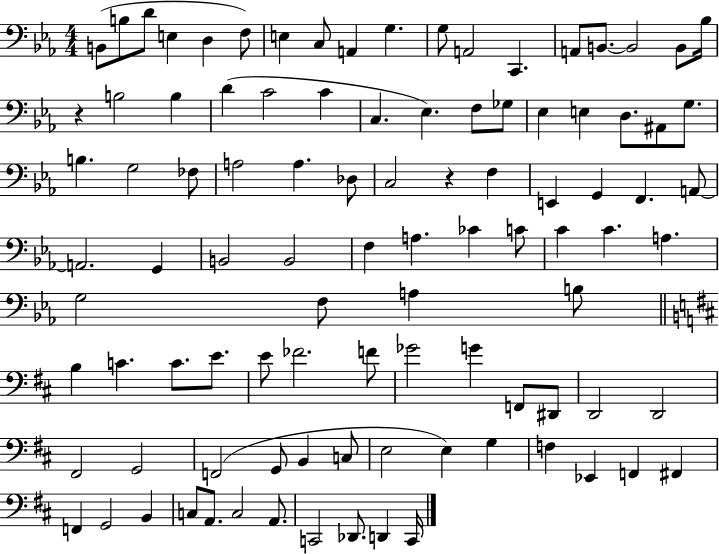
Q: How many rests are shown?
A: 2